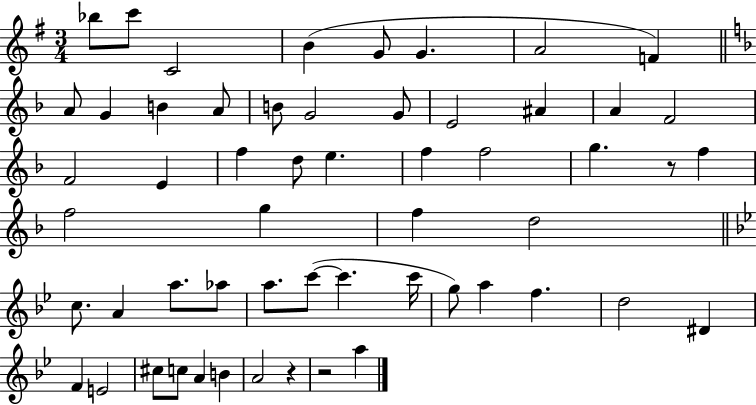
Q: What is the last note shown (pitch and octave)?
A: A5